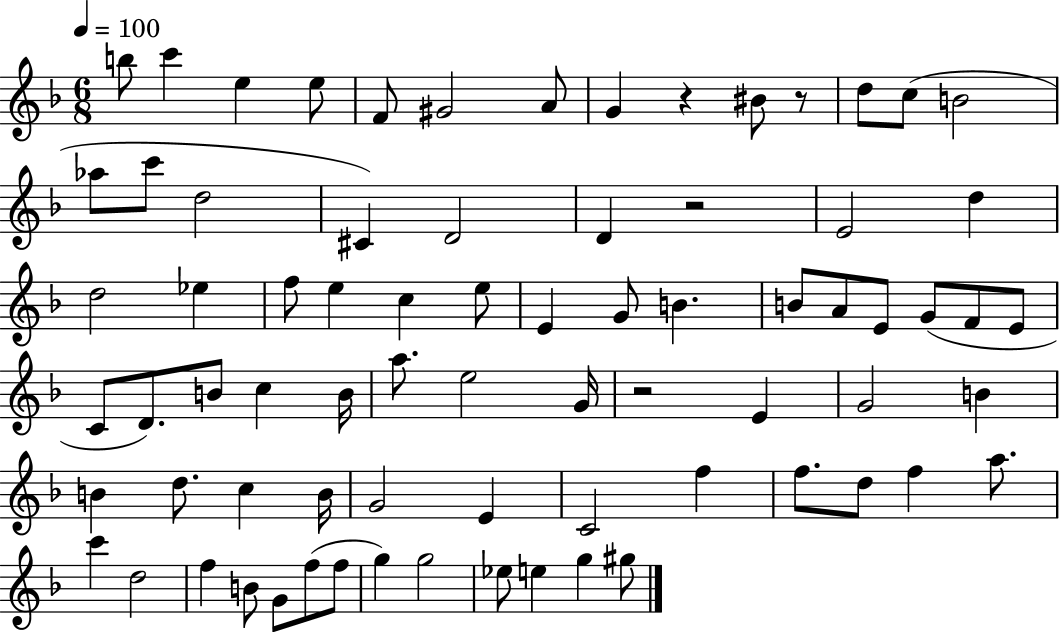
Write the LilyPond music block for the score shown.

{
  \clef treble
  \numericTimeSignature
  \time 6/8
  \key f \major
  \tempo 4 = 100
  b''8 c'''4 e''4 e''8 | f'8 gis'2 a'8 | g'4 r4 bis'8 r8 | d''8 c''8( b'2 | \break aes''8 c'''8 d''2 | cis'4) d'2 | d'4 r2 | e'2 d''4 | \break d''2 ees''4 | f''8 e''4 c''4 e''8 | e'4 g'8 b'4. | b'8 a'8 e'8 g'8( f'8 e'8 | \break c'8 d'8.) b'8 c''4 b'16 | a''8. e''2 g'16 | r2 e'4 | g'2 b'4 | \break b'4 d''8. c''4 b'16 | g'2 e'4 | c'2 f''4 | f''8. d''8 f''4 a''8. | \break c'''4 d''2 | f''4 b'8 g'8 f''8( f''8 | g''4) g''2 | ees''8 e''4 g''4 gis''8 | \break \bar "|."
}